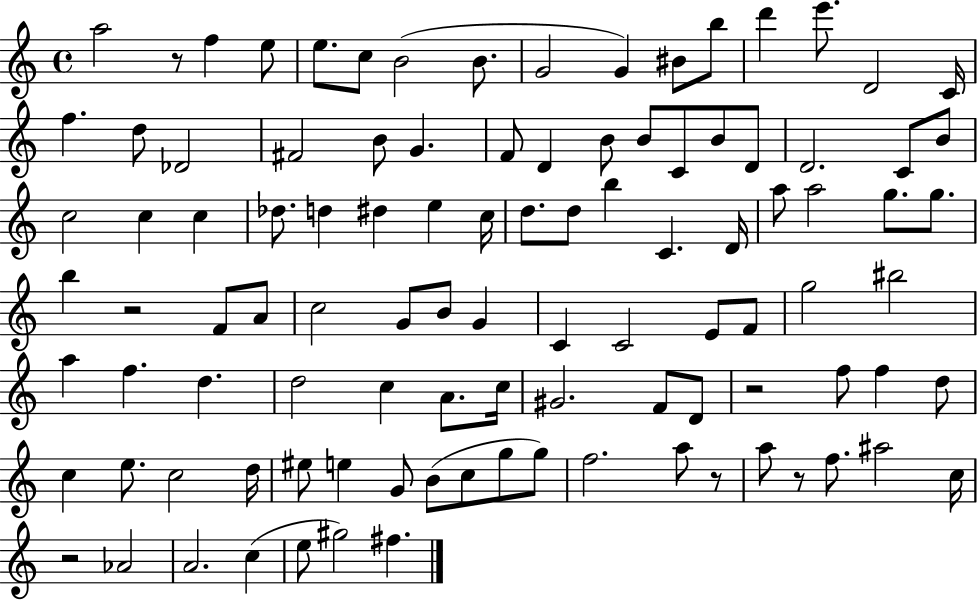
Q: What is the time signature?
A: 4/4